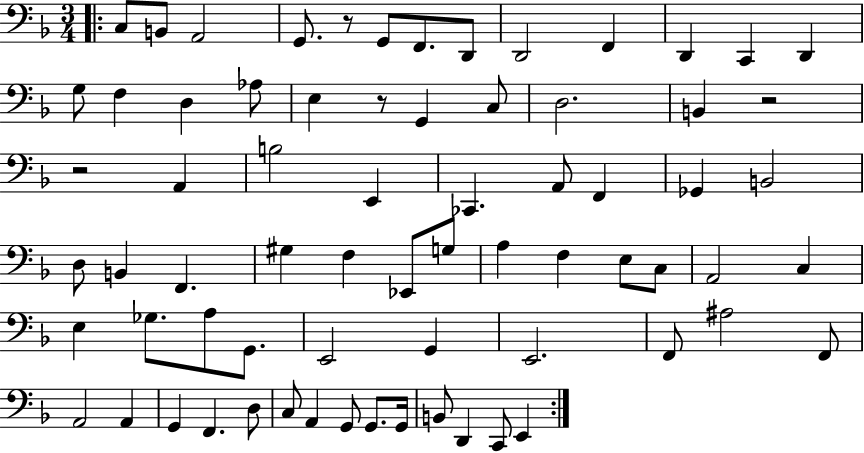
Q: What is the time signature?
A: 3/4